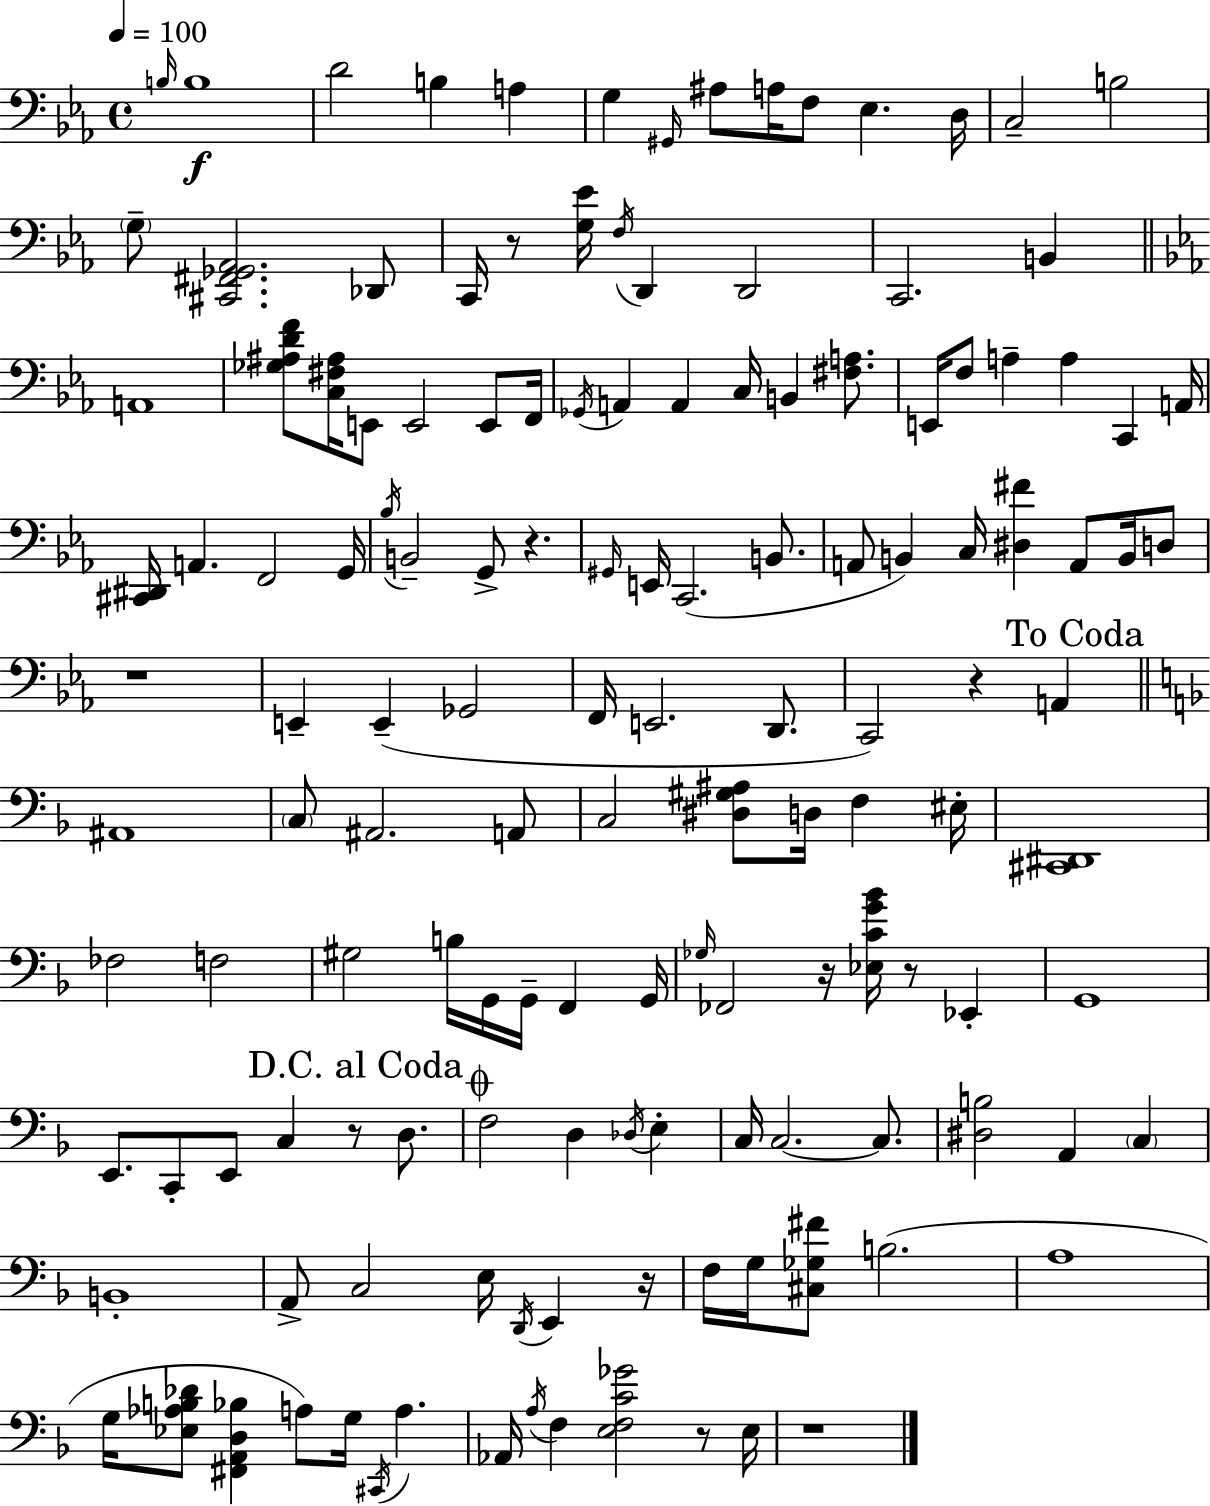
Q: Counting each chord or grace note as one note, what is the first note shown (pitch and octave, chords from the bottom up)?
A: B3